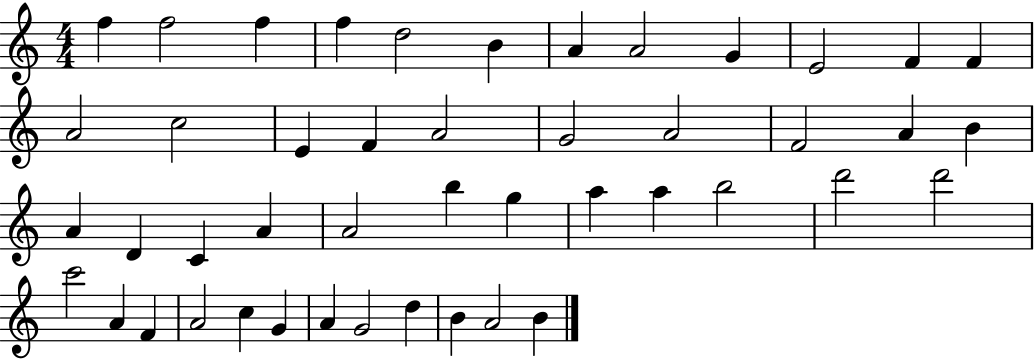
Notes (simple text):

F5/q F5/h F5/q F5/q D5/h B4/q A4/q A4/h G4/q E4/h F4/q F4/q A4/h C5/h E4/q F4/q A4/h G4/h A4/h F4/h A4/q B4/q A4/q D4/q C4/q A4/q A4/h B5/q G5/q A5/q A5/q B5/h D6/h D6/h C6/h A4/q F4/q A4/h C5/q G4/q A4/q G4/h D5/q B4/q A4/h B4/q